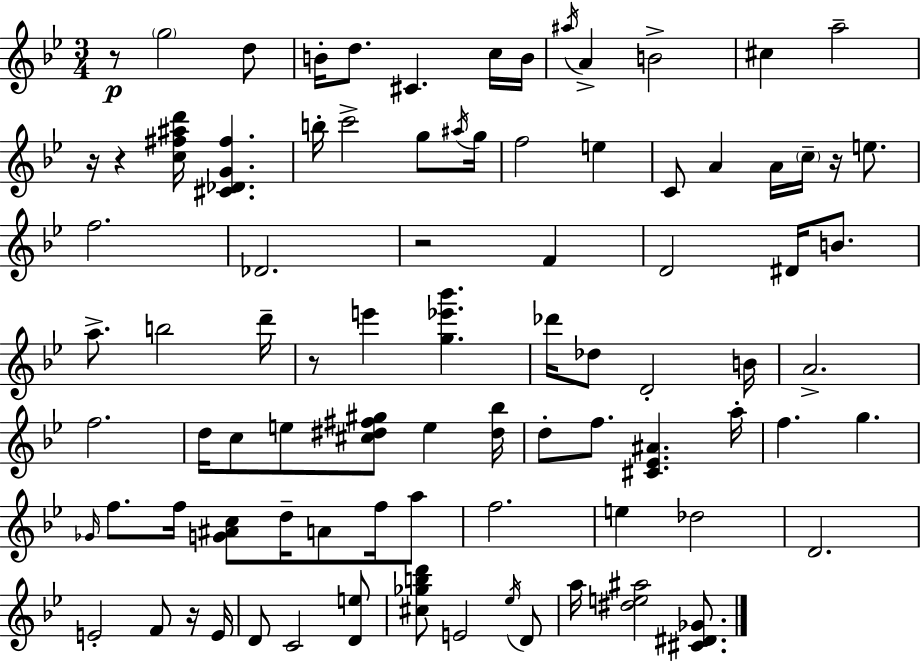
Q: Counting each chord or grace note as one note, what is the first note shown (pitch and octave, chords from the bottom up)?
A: G5